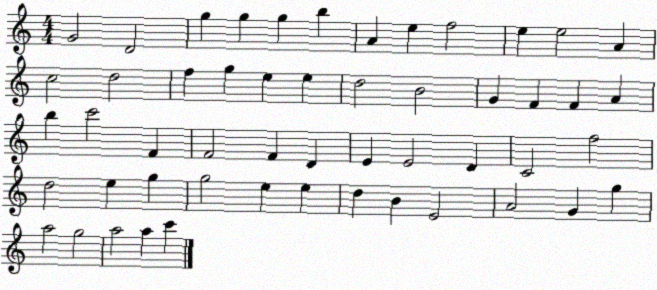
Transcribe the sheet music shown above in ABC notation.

X:1
T:
M:4/4
L:1/8
K:C
G4 D4 | g2 g2 g2 b2 | A2 e2 f4 | e2 e4 A2 |
c4 d4 | f2 g2 e2 e2 | d4 B4 | G2 F2 F2 A2 |
b2 c'4 F2 | F4 F2 D2 | E2 E4 D2 | C4 f4 |
d4 e2 g2 | g4 e2 e2 | d2 B2 E4 | A4 G2 g2 |
a4 g4 | a4 a2 c'2 |]